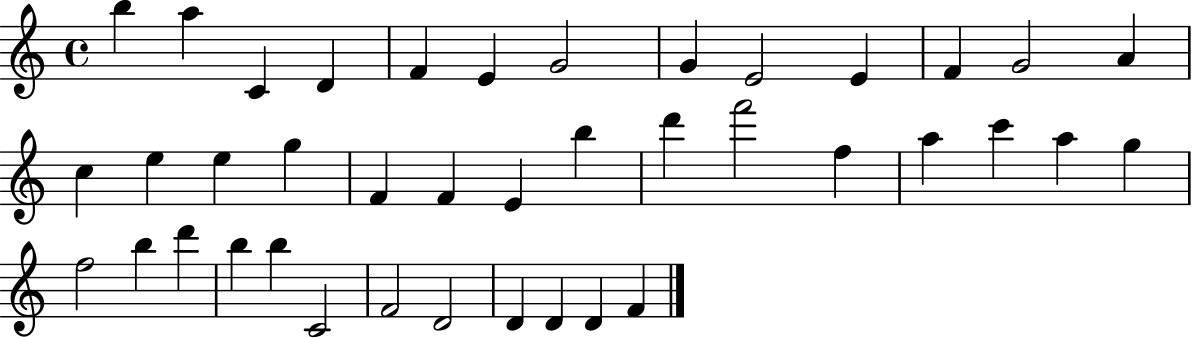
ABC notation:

X:1
T:
M:C
L:1/8
K:C
b2 a2 C2 D2 | F2 E2 G4 | G2 E4 E2 | F2 G4 A2 |
c2 e2 e2 g2 | F2 F2 E2 b2 | d'2 f'4 f2 | a2 c'2 a2 g2 |
f4 b2 d'2 | b2 b2 C4 | F4 D4 | D2 D2 D2 F2 |]